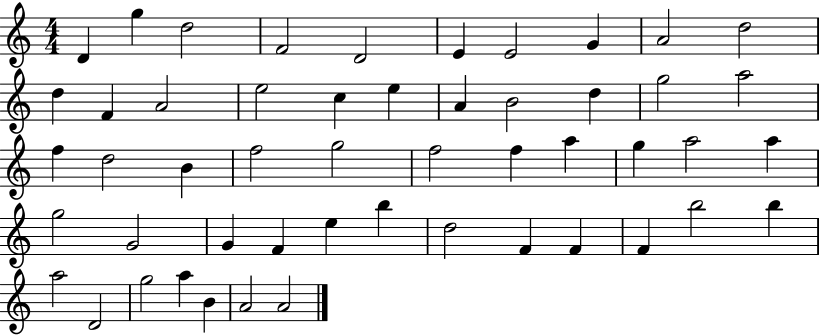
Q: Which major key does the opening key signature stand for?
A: C major